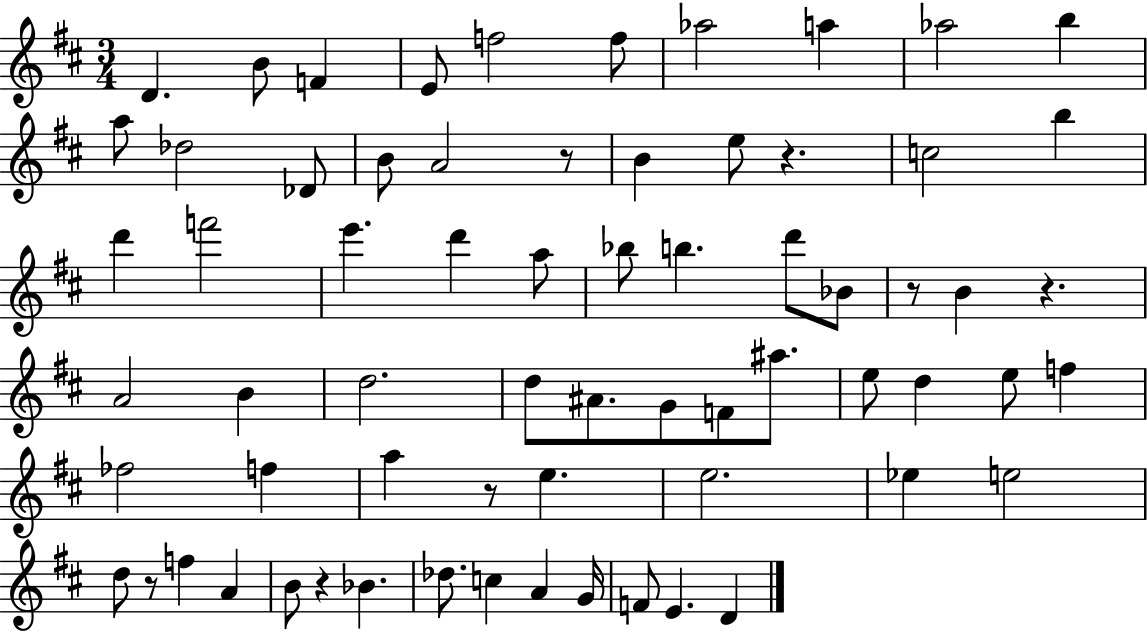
D4/q. B4/e F4/q E4/e F5/h F5/e Ab5/h A5/q Ab5/h B5/q A5/e Db5/h Db4/e B4/e A4/h R/e B4/q E5/e R/q. C5/h B5/q D6/q F6/h E6/q. D6/q A5/e Bb5/e B5/q. D6/e Bb4/e R/e B4/q R/q. A4/h B4/q D5/h. D5/e A#4/e. G4/e F4/e A#5/e. E5/e D5/q E5/e F5/q Fb5/h F5/q A5/q R/e E5/q. E5/h. Eb5/q E5/h D5/e R/e F5/q A4/q B4/e R/q Bb4/q. Db5/e. C5/q A4/q G4/s F4/e E4/q. D4/q